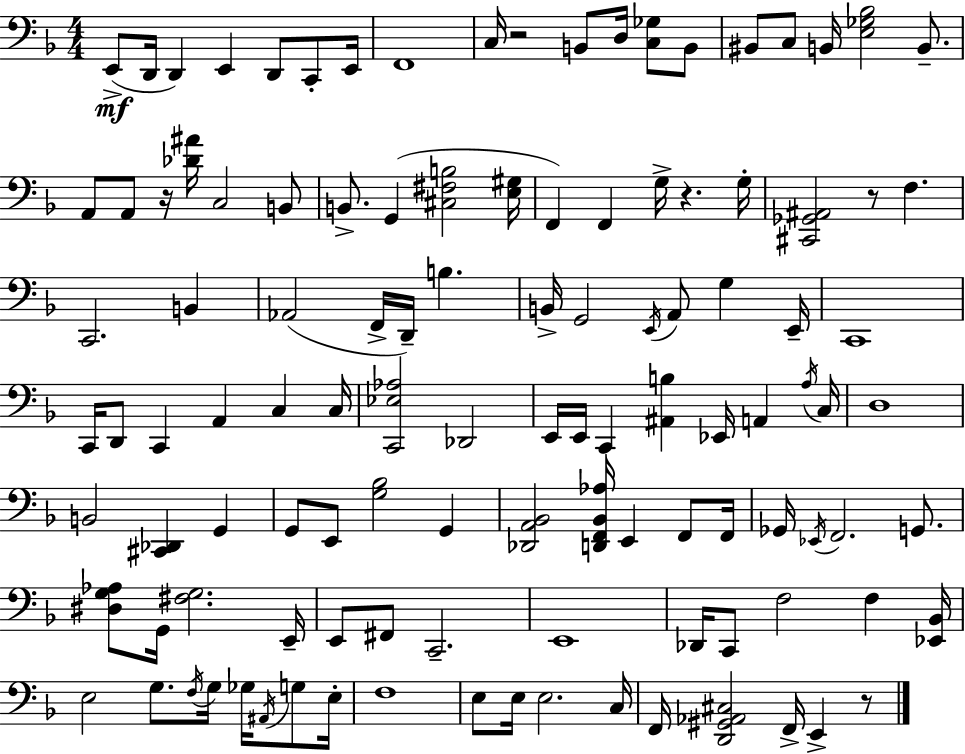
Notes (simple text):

E2/e D2/s D2/q E2/q D2/e C2/e E2/s F2/w C3/s R/h B2/e D3/s [C3,Gb3]/e B2/e B#2/e C3/e B2/s [E3,Gb3,Bb3]/h B2/e. A2/e A2/e R/s [Db4,A#4]/s C3/h B2/e B2/e. G2/q [C#3,F#3,B3]/h [E3,G#3]/s F2/q F2/q G3/s R/q. G3/s [C#2,Gb2,A#2]/h R/e F3/q. C2/h. B2/q Ab2/h F2/s D2/s B3/q. B2/s G2/h {E2/s} A2/e G3/q E2/s C2/w C2/s D2/e C2/q A2/q C3/q C3/s [C2,Eb3,Ab3]/h Db2/h E2/s E2/s C2/q [A#2,B3]/q Eb2/s A2/q {A3/s} C3/s D3/w B2/h [C#2,Db2]/q G2/q G2/e E2/e [G3,Bb3]/h G2/q [Db2,A2,Bb2]/h [D2,F2,Bb2,Ab3]/s E2/q F2/e F2/s Gb2/s {Eb2/s} F2/h. G2/e. [D#3,G3,Ab3]/e G2/s [F#3,G3]/h. E2/s E2/e F#2/e C2/h. E2/w Db2/s C2/e F3/h F3/q [Eb2,Bb2]/s E3/h G3/e. {F3/s} G3/s Gb3/s {A#2/s} G3/e E3/s F3/w E3/e E3/s E3/h. C3/s F2/s [D2,G#2,Ab2,C#3]/h F2/s E2/q R/e